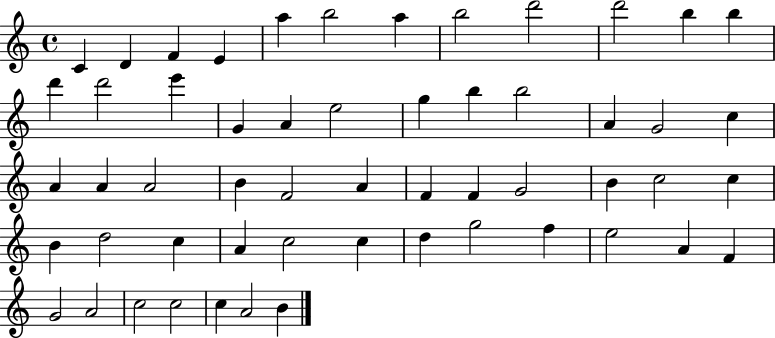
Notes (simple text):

C4/q D4/q F4/q E4/q A5/q B5/h A5/q B5/h D6/h D6/h B5/q B5/q D6/q D6/h E6/q G4/q A4/q E5/h G5/q B5/q B5/h A4/q G4/h C5/q A4/q A4/q A4/h B4/q F4/h A4/q F4/q F4/q G4/h B4/q C5/h C5/q B4/q D5/h C5/q A4/q C5/h C5/q D5/q G5/h F5/q E5/h A4/q F4/q G4/h A4/h C5/h C5/h C5/q A4/h B4/q